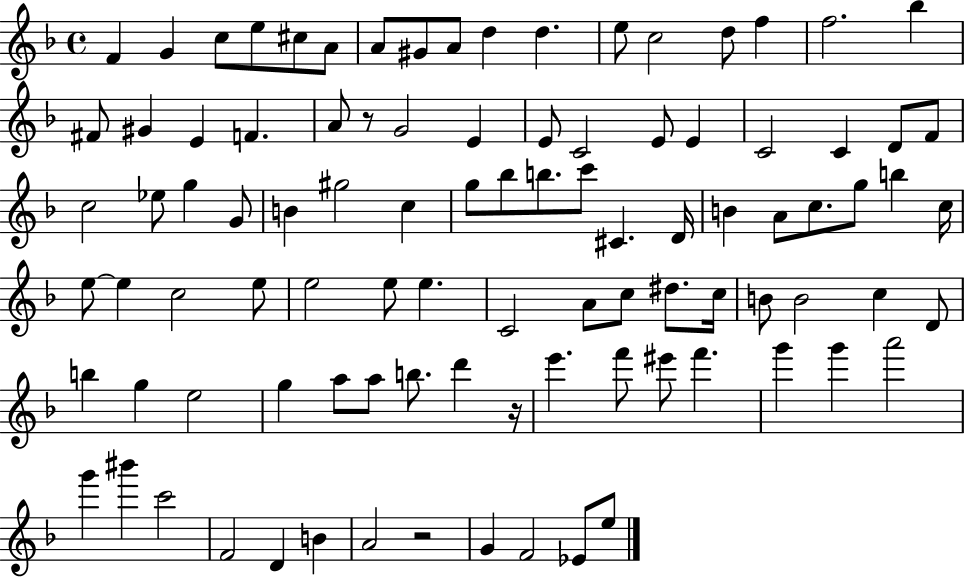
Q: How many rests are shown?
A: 3